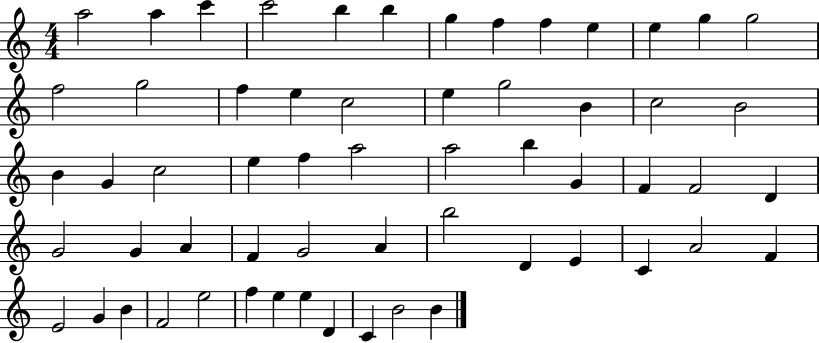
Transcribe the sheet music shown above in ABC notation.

X:1
T:
M:4/4
L:1/8
K:C
a4 a2 c'2 | c'4 b2 b2 | g2 f2 f2 e2 | e2 g2 g4 |
f4 g4 | f2 e2 c4 | e2 g4 B2 | c4 B4 |
B2 G2 c4 | e2 f2 a4 | a4 b2 G2 | F2 F4 D2 |
G4 G2 A2 | F2 G4 A2 | b4 D2 E2 | C2 A4 F2 |
E4 G2 B2 | F4 e4 | f2 e2 e2 D2 | C2 B4 B2 |]